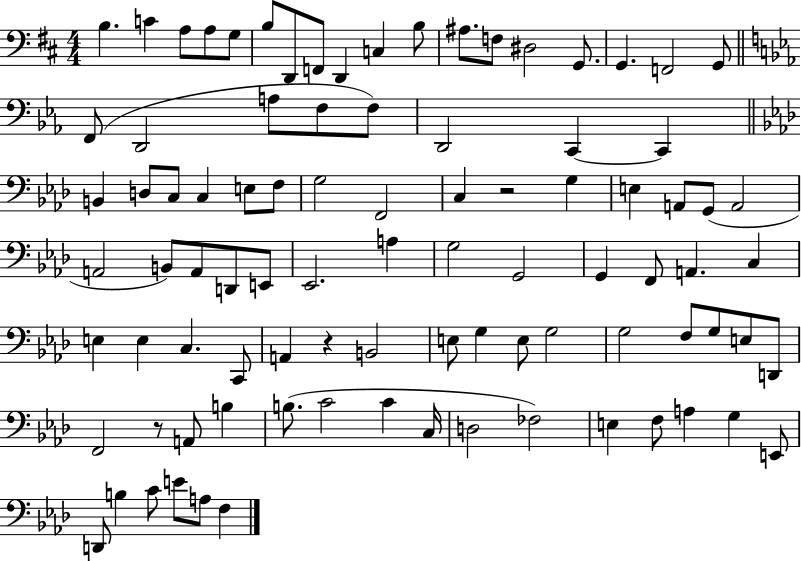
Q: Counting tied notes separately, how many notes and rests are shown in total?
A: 91